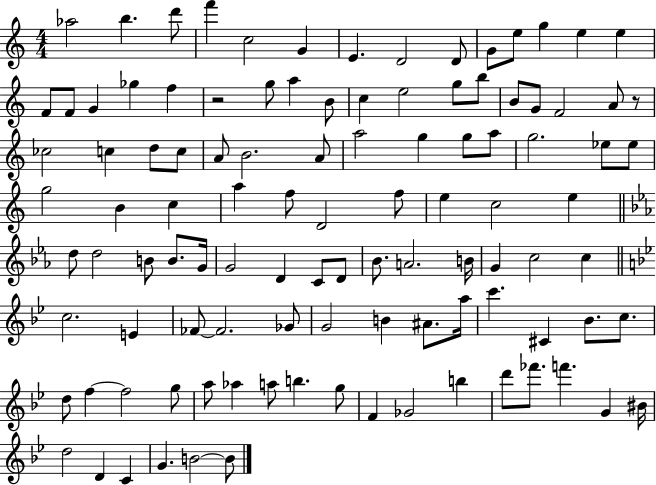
Ab5/h B5/q. D6/e F6/q C5/h G4/q E4/q. D4/h D4/e G4/e E5/e G5/q E5/q E5/q F4/e F4/e G4/q Gb5/q F5/q R/h G5/e A5/q B4/e C5/q E5/h G5/e B5/e B4/e G4/e F4/h A4/e R/e Cb5/h C5/q D5/e C5/e A4/e B4/h. A4/e A5/h G5/q G5/e A5/e G5/h. Eb5/e Eb5/e G5/h B4/q C5/q A5/q F5/e D4/h F5/e E5/q C5/h E5/q D5/e D5/h B4/e B4/e. G4/s G4/h D4/q C4/e D4/e Bb4/e. A4/h. B4/s G4/q C5/h C5/q C5/h. E4/q Fb4/e Fb4/h. Gb4/e G4/h B4/q A#4/e. A5/s C6/q. C#4/q Bb4/e. C5/e. D5/e F5/q F5/h G5/e A5/e Ab5/q A5/e B5/q. G5/e F4/q Gb4/h B5/q D6/e Fb6/e. F6/q. G4/q B#4/s D5/h D4/q C4/q G4/q. B4/h B4/e